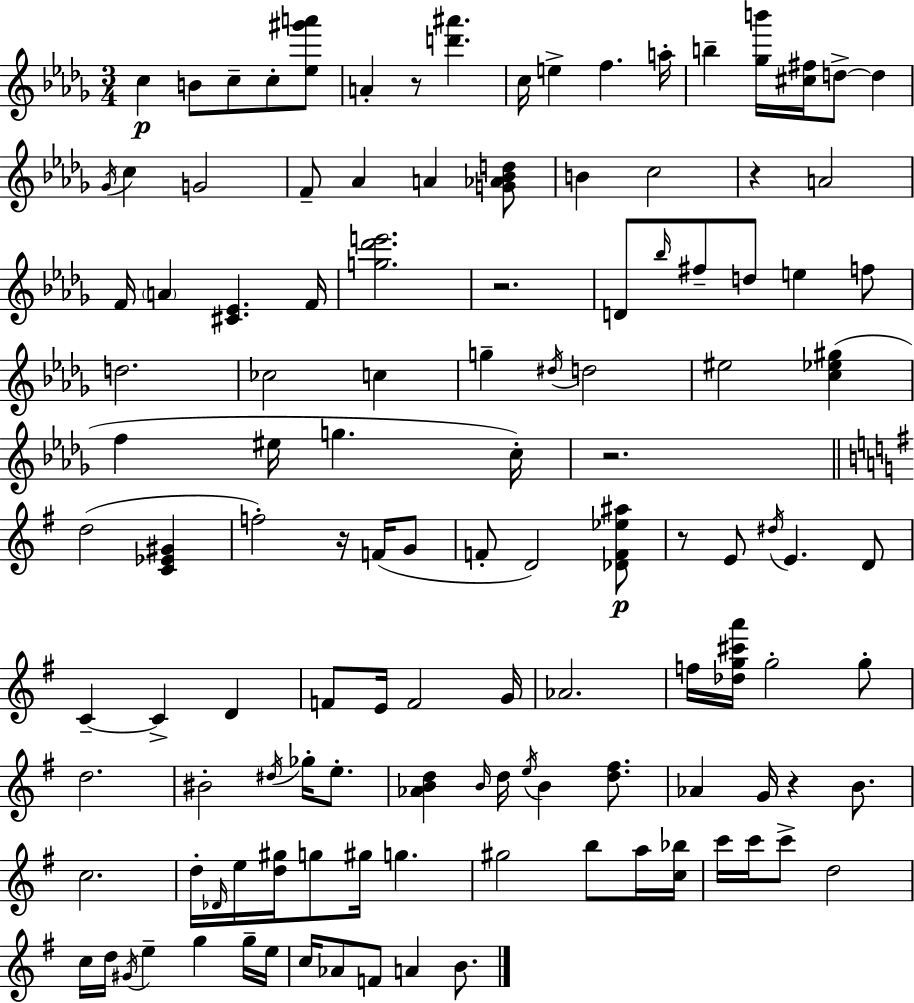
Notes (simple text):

C5/q B4/e C5/e C5/e [Eb5,G#6,A6]/e A4/q R/e [D6,A#6]/q. C5/s E5/q F5/q. A5/s B5/q [Gb5,B6]/s [C#5,F#5]/s D5/e D5/q {Gb4/s} C5/q G4/h F4/e Ab4/q A4/q [G4,Ab4,Bb4,D5]/e B4/q C5/h R/q A4/h F4/s A4/q [C#4,Eb4]/q. F4/s [G5,Db6,E6]/h. R/h. D4/e {Bb5/s} F#5/e D5/e E5/q F5/e D5/h. Cb5/h C5/q G5/q {D#5/s} D5/h E#5/h [C5,Eb5,G#5]/q F5/q E#5/s G5/q. C5/s R/h. D5/h [C4,Eb4,G#4]/q F5/h R/s F4/s G4/e F4/e D4/h [Db4,F4,Eb5,A#5]/e R/e E4/e {D#5/s} E4/q. D4/e C4/q C4/q D4/q F4/e E4/s F4/h G4/s Ab4/h. F5/s [Db5,G5,C#6,A6]/s G5/h G5/e D5/h. B#4/h {D#5/s} Gb5/s E5/e. [Ab4,B4,D5]/q {B4/s} D5/s {E5/s} B4/q [D5,F#5]/e. Ab4/q G4/s R/q B4/e. C5/h. D5/s {Db4/s} E5/s [D5,G#5]/s G5/e G#5/s G5/q. G#5/h B5/e A5/s [C5,Bb5]/s C6/s C6/s C6/e D5/h C5/s D5/s {G#4/s} E5/q G5/q G5/s E5/s C5/s Ab4/e F4/e A4/q B4/e.